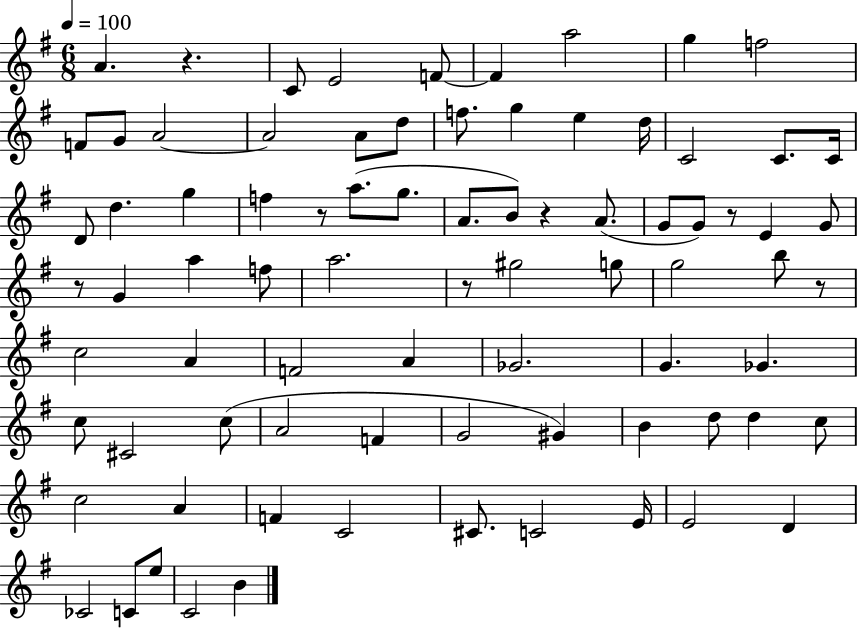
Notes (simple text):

A4/q. R/q. C4/e E4/h F4/e F4/q A5/h G5/q F5/h F4/e G4/e A4/h A4/h A4/e D5/e F5/e. G5/q E5/q D5/s C4/h C4/e. C4/s D4/e D5/q. G5/q F5/q R/e A5/e. G5/e. A4/e. B4/e R/q A4/e. G4/e G4/e R/e E4/q G4/e R/e G4/q A5/q F5/e A5/h. R/e G#5/h G5/e G5/h B5/e R/e C5/h A4/q F4/h A4/q Gb4/h. G4/q. Gb4/q. C5/e C#4/h C5/e A4/h F4/q G4/h G#4/q B4/q D5/e D5/q C5/e C5/h A4/q F4/q C4/h C#4/e. C4/h E4/s E4/h D4/q Cb4/h C4/e E5/e C4/h B4/q